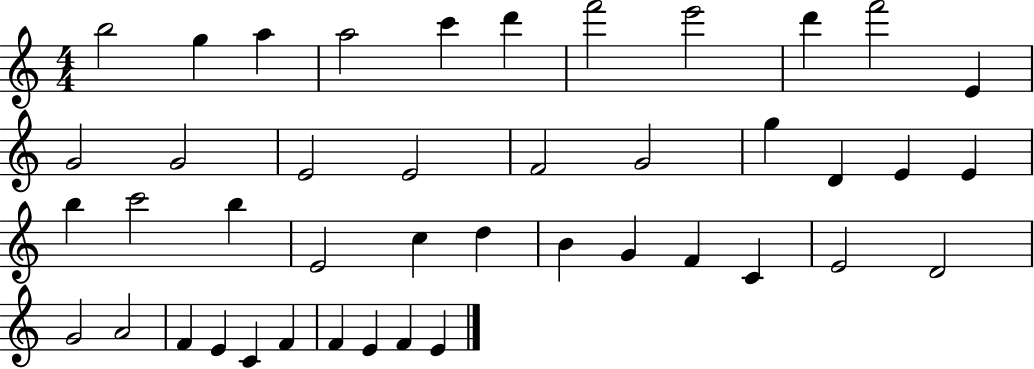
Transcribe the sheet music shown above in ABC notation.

X:1
T:
M:4/4
L:1/8
K:C
b4 g2 a2 | a4 c'2 d'2 | f'4 e'4 | d'2 f'4 E2 |
G4 G4 | E4 E4 | F4 G4 | g2 D2 E2 E2 |
b2 c'4 b2 | E4 c2 d2 | B2 G2 F2 C2 | E4 D4 |
G4 A4 | F2 E2 C2 F2 | F2 E2 F2 E2 |]